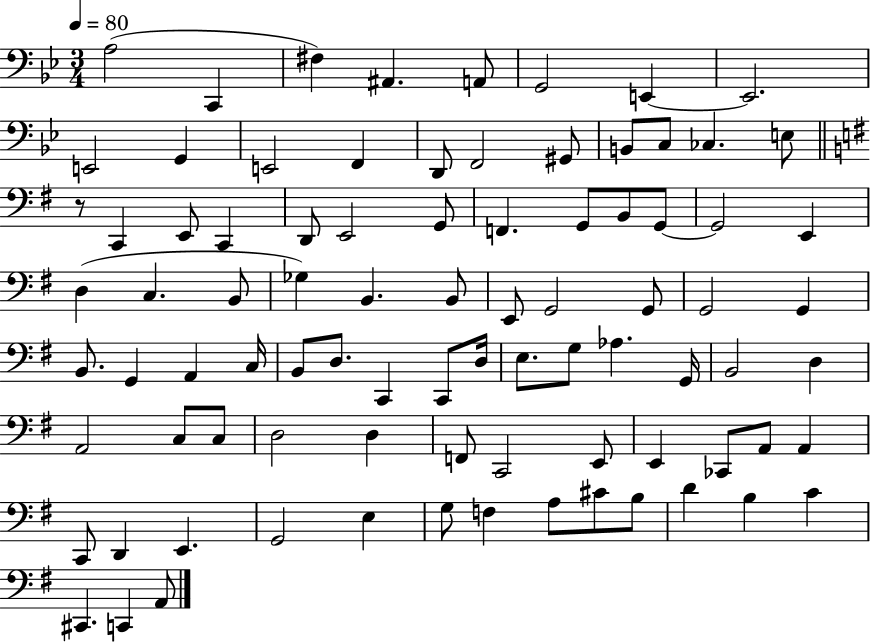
A3/h C2/q F#3/q A#2/q. A2/e G2/h E2/q E2/h. E2/h G2/q E2/h F2/q D2/e F2/h G#2/e B2/e C3/e Cb3/q. E3/e R/e C2/q E2/e C2/q D2/e E2/h G2/e F2/q. G2/e B2/e G2/e G2/h E2/q D3/q C3/q. B2/e Gb3/q B2/q. B2/e E2/e G2/h G2/e G2/h G2/q B2/e. G2/q A2/q C3/s B2/e D3/e. C2/q C2/e D3/s E3/e. G3/e Ab3/q. G2/s B2/h D3/q A2/h C3/e C3/e D3/h D3/q F2/e C2/h E2/e E2/q Cb2/e A2/e A2/q C2/e D2/q E2/q. G2/h E3/q G3/e F3/q A3/e C#4/e B3/e D4/q B3/q C4/q C#2/q. C2/q A2/e